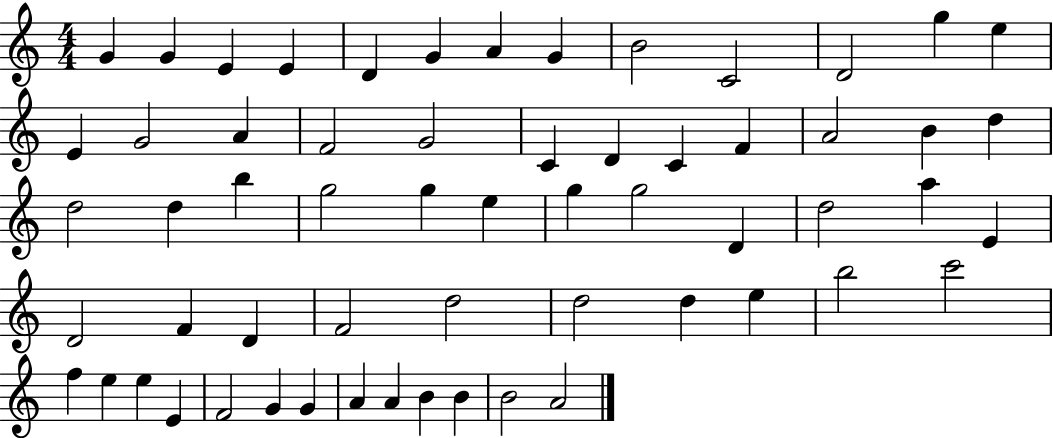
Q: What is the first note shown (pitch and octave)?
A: G4